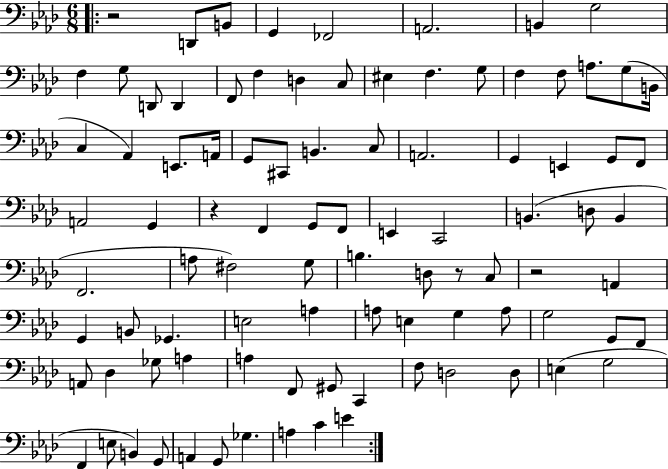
{
  \clef bass
  \numericTimeSignature
  \time 6/8
  \key aes \major
  \repeat volta 2 { \bar ".|:" r2 d,8 b,8 | g,4 fes,2 | a,2. | b,4 g2 | \break f4 g8 d,8 d,4 | f,8 f4 d4 c8 | eis4 f4. g8 | f4 f8 a8. g8( b,16 | \break c4 aes,4) e,8. a,16 | g,8 cis,8 b,4. c8 | a,2. | g,4 e,4 g,8 f,8 | \break a,2 g,4 | r4 f,4 g,8 f,8 | e,4 c,2 | b,4.( d8 b,4 | \break f,2. | a8 fis2) g8 | b4. d8 r8 c8 | r2 a,4 | \break g,4 b,8 ges,4. | e2 a4 | a8 e4 g4 a8 | g2 g,8 f,8 | \break a,8 des4 ges8 a4 | a4 f,8 gis,8 c,4 | f8 d2 d8 | e4( g2 | \break f,4 e8 b,4) g,8 | a,4 g,8 ges4. | a4 c'4 e'4 | }
}